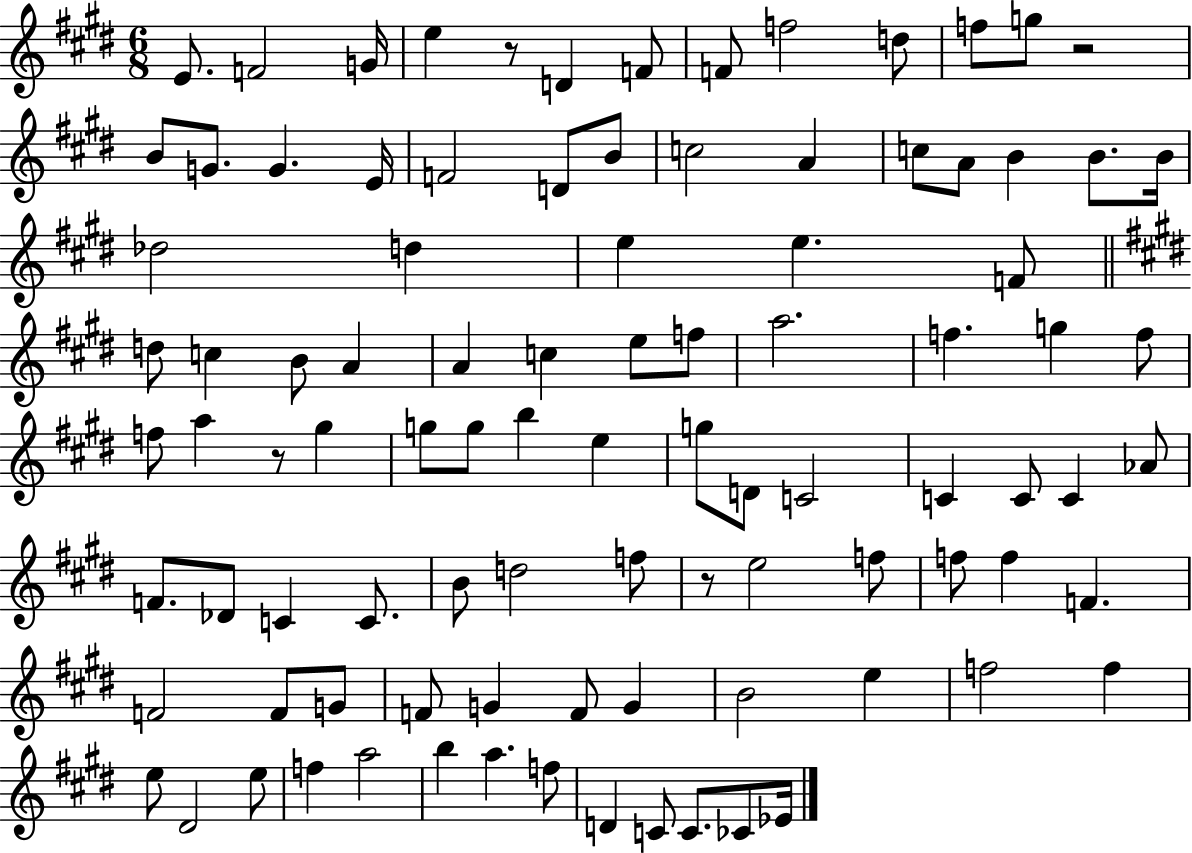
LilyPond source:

{
  \clef treble
  \numericTimeSignature
  \time 6/8
  \key e \major
  e'8. f'2 g'16 | e''4 r8 d'4 f'8 | f'8 f''2 d''8 | f''8 g''8 r2 | \break b'8 g'8. g'4. e'16 | f'2 d'8 b'8 | c''2 a'4 | c''8 a'8 b'4 b'8. b'16 | \break des''2 d''4 | e''4 e''4. f'8 | \bar "||" \break \key e \major d''8 c''4 b'8 a'4 | a'4 c''4 e''8 f''8 | a''2. | f''4. g''4 f''8 | \break f''8 a''4 r8 gis''4 | g''8 g''8 b''4 e''4 | g''8 d'8 c'2 | c'4 c'8 c'4 aes'8 | \break f'8. des'8 c'4 c'8. | b'8 d''2 f''8 | r8 e''2 f''8 | f''8 f''4 f'4. | \break f'2 f'8 g'8 | f'8 g'4 f'8 g'4 | b'2 e''4 | f''2 f''4 | \break e''8 dis'2 e''8 | f''4 a''2 | b''4 a''4. f''8 | d'4 c'8 c'8. ces'8 ees'16 | \break \bar "|."
}